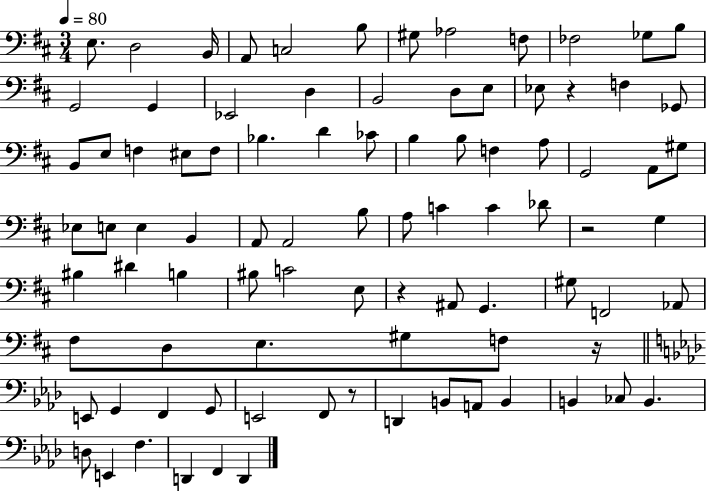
X:1
T:
M:3/4
L:1/8
Q:1/4=80
K:D clef=bass
E,3/2 D,4 B,,/2 | A,, =C,4 B, | ^G, _A,4 =F, | _F,4 _G, B, |
G,,4 G,,2 | _E,,4 D,2 | B,,4 D, E, | _E, z2 =F,2 _G,, |
B,, E, =F,2 ^E, =F, | _B,3 D2 _C | B,2 B, =F,2 A, | G,,4 A,, ^G, |
_E, =E, =E,2 B,,2 | A,, A,,4 B, | A, =C2 =C2 _D | z4 G,2 |
^B,2 ^D2 =B,2 | ^B, =C4 E, | z2 ^A,, G,,3 | ^G, =F,,4 _A,, |
F, D, E,3/2 ^G, =F, z/2 ||
K:Ab clef=bass
=E,, G,,2 F,,2 G,, | =E,,4 F,, z | =D,,2 =B,, =A,, =B,,2 | =B,,2 _C, =B,,3 |
=D, =E,,2 F,3 | =D,,2 F,,2 =D,,2 |]